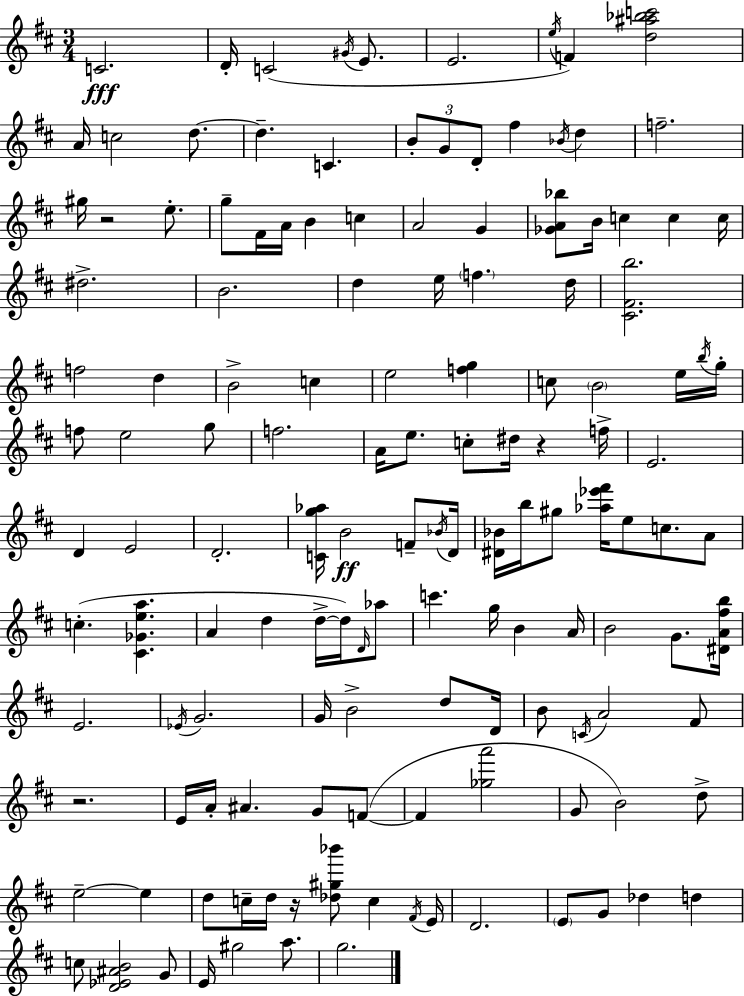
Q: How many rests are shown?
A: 4